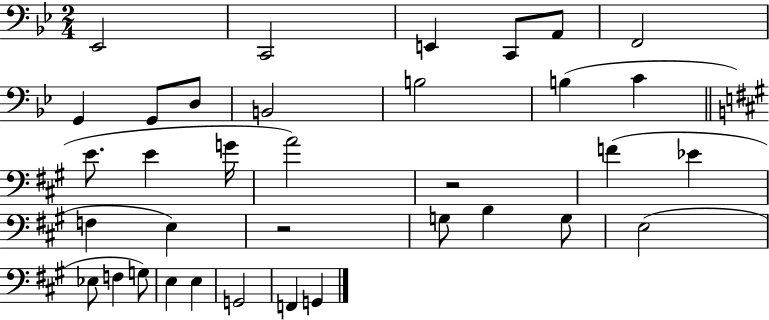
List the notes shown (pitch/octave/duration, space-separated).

Eb2/h C2/h E2/q C2/e A2/e F2/h G2/q G2/e D3/e B2/h B3/h B3/q C4/q E4/e. E4/q G4/s A4/h R/h F4/q Eb4/q F3/q E3/q R/h G3/e B3/q G3/e E3/h Eb3/e F3/q G3/e E3/q E3/q G2/h F2/q G2/q